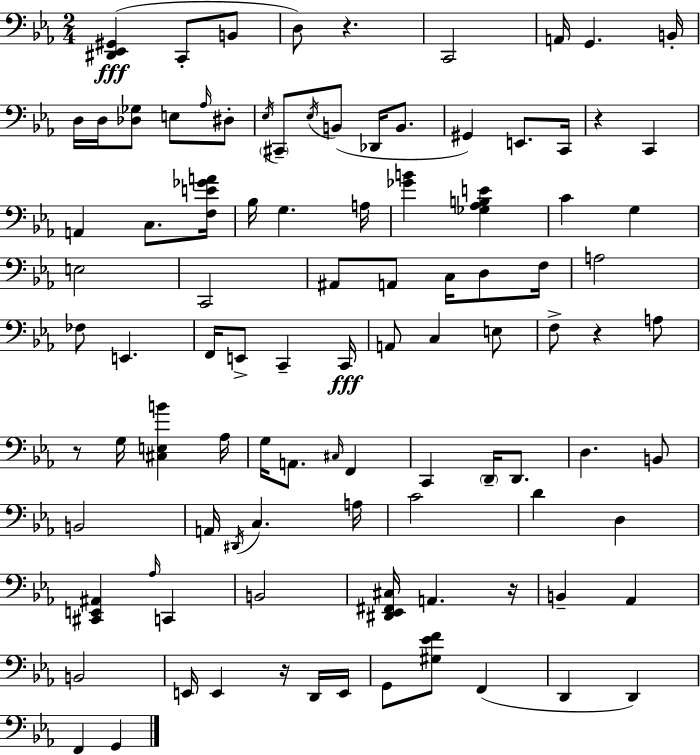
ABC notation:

X:1
T:
M:2/4
L:1/8
K:Eb clef=bass
(!fff![^D,,E,,^G,,]2 .C,, =B,, | D,) z3 | C,,4 | =A,,/2 G,,3 .=B,,/2 |
D,/2 D,/2 [_D,_G,] =E, {A,/2} .^D, | {/E,/2} !tenuto!^C,, {/E,/2} (=B,, _D,,/2 =B,,3/2 | ^G,,2) =E,,3/2 C,,/2 | z2 C,,2 |
=A,,2 C,3/2 [F,=E_G=A]/2 | B,/2 G,3 =A,/2 | [_G=B]2 [_G,A,=B,=E]2 | C2 G,2 |
=E,4 | C,,4 | ^A,, =A,, C,/2 D, F,/2 | =A,4 |
_F, =E,,3 | F,,/2 !accent!=E,, !tenuto!C,,2 !fff!C,,/2 | =A,, C,2 =E, | !accent!F, z2 =A, |
z G,/2 [^C,=E,=B]2 A,/2 | G,/2 =A,,3/2 {^C,/2} F,,2 | C,,2 !tenuto!D,,/2 D,,3/2 | D,3 =B,, |
=B,,4 | =A,,/2 {/^D,,/2} C,3 =A,/2 | C4 | D2 D,2 |
[^C,,=E,,^A,,]2 {_A,/2} =C,,2 | =B,,4 | [^D,,E,,^F,,^C,]/2 =A,,3 z/2 | !tenuto!=B,,2 A,,2 |
=B,,4 | =E,,/2 =E,,2 z/2 D,,/2 =E,,/2 | G,, [^G,EF] (F,,2 | D,,2 D,,2) |
F,,2 G,,2 |]